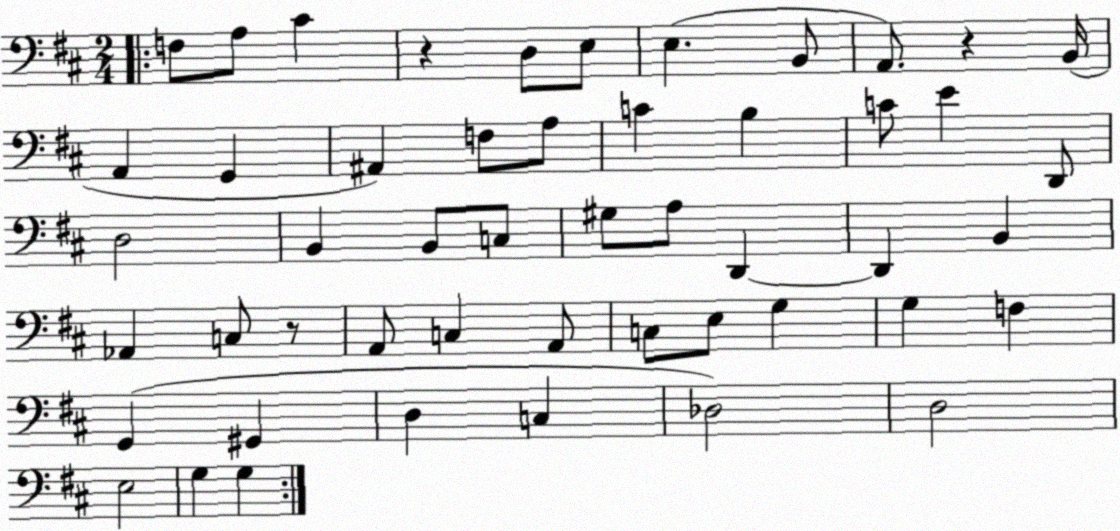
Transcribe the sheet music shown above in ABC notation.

X:1
T:
M:2/4
L:1/8
K:D clef=bass
|: =F, A, C2 | z2 D, E, | (E,3 B,, | A,,3/2) z2 (B,,/2 |
A,,2 G,,2 | ^A,,2) =F, =A, | =C2 B,2 | =C E2 D,, |
D,4 | B,,2 B,, =C, | ^G, A, D,,2- | D,,2 B,,2 |
_A,,2 =C, z | A,, =C,2 A,, | =C, E, G,2 | G,2 =F,2 |
(G,,2 ^G,,2 | D,2 =C,2 | _D,4) | D,4 |
E,4 | G,2 G,2 :|